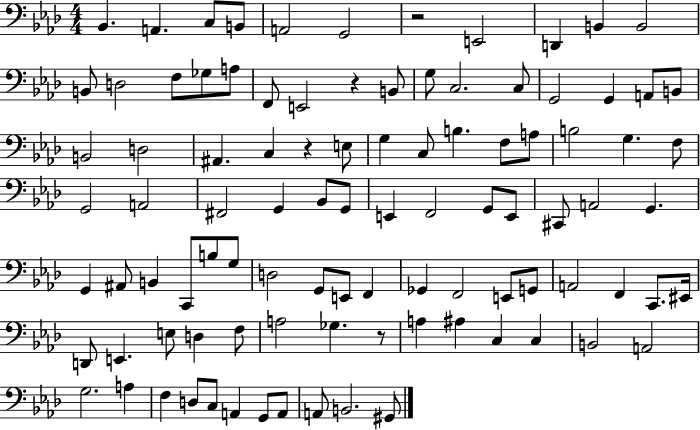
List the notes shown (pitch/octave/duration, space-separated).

Bb2/q. A2/q. C3/e B2/e A2/h G2/h R/h E2/h D2/q B2/q B2/h B2/e D3/h F3/e Gb3/e A3/e F2/e E2/h R/q B2/e G3/e C3/h. C3/e G2/h G2/q A2/e B2/e B2/h D3/h A#2/q. C3/q R/q E3/e G3/q C3/e B3/q. F3/e A3/e B3/h G3/q. F3/e G2/h A2/h F#2/h G2/q Bb2/e G2/e E2/q F2/h G2/e E2/e C#2/e A2/h G2/q. G2/q A#2/e B2/q C2/e B3/e G3/e D3/h G2/e E2/e F2/q Gb2/q F2/h E2/e G2/e A2/h F2/q C2/e. E#2/s D2/e E2/q. E3/e D3/q F3/e A3/h Gb3/q. R/e A3/q A#3/q C3/q C3/q B2/h A2/h G3/h. A3/q F3/q D3/e C3/e A2/q G2/e A2/e A2/e B2/h. G#2/e